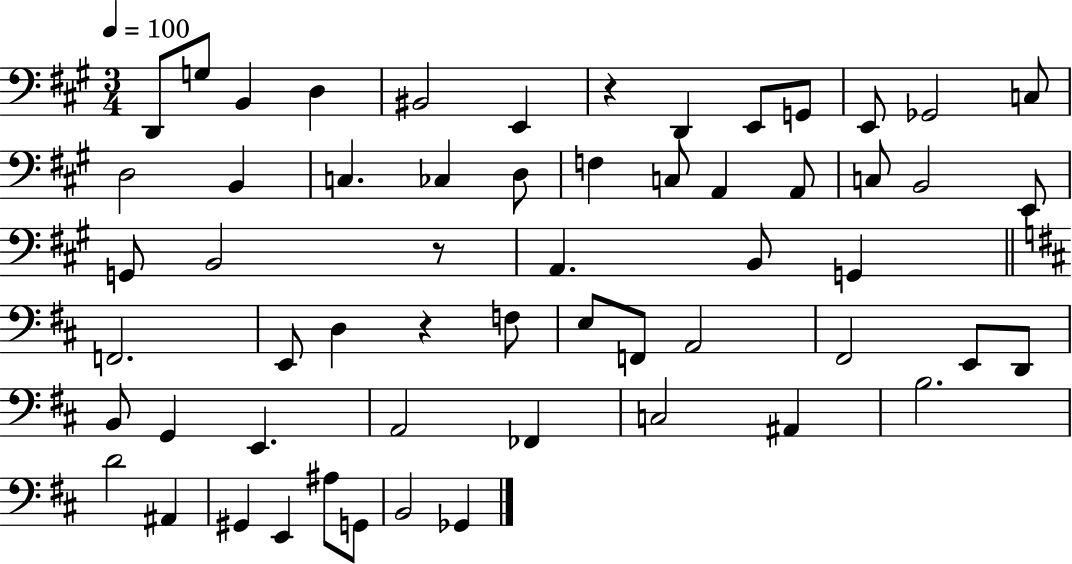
X:1
T:
M:3/4
L:1/8
Q:1/4=100
K:A clef=bass
D,, =G, B,,2 D,2 | ^B,,4 E,,2 | z2 D,,2 E,, =G,, | E,, _G,,4 =C, |
D,4 B,,2 | =C,3 _C,2 D, | =F,2 =C, A,,2 A,, | =C, B,,4 E,, |
=G,, B,,4 z | A,,3 B,, =G,,2 ||
K:D clef=bass
=F,,6 | E,, D,2 z2 =F, | E, =F,, A,,4 | F,,4 E,, D,, |
B,, G,,2 E,,3 | A,,4 _F,,2 | =C,4 ^A,,2 | B,6 |
D4 ^A,,2 | ^G,,2 E,,2 ^A, =G,, | B,,4 _G,,2 |]